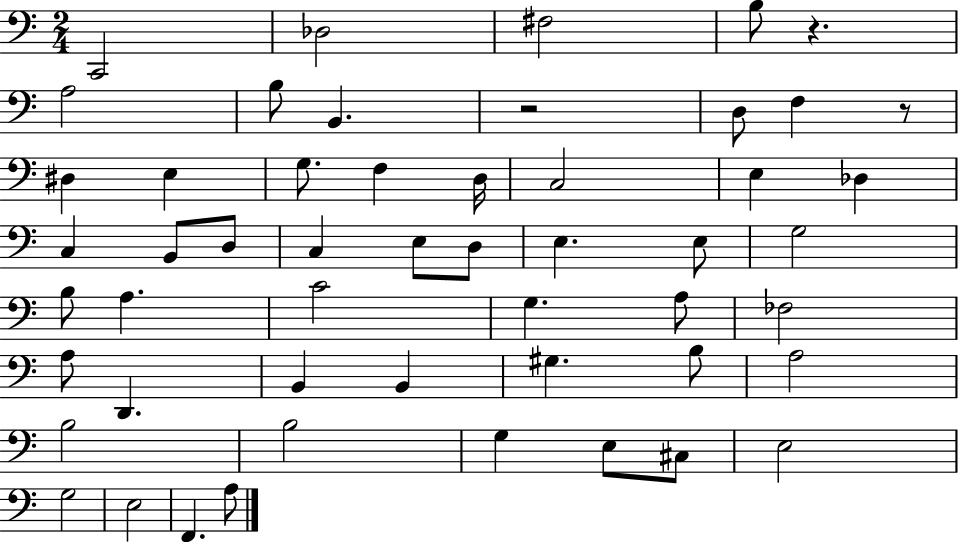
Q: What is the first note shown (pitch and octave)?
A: C2